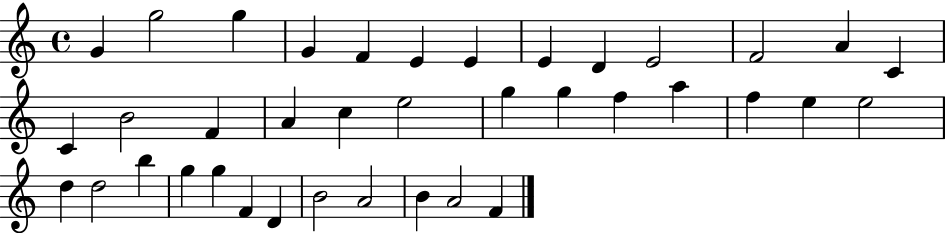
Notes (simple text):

G4/q G5/h G5/q G4/q F4/q E4/q E4/q E4/q D4/q E4/h F4/h A4/q C4/q C4/q B4/h F4/q A4/q C5/q E5/h G5/q G5/q F5/q A5/q F5/q E5/q E5/h D5/q D5/h B5/q G5/q G5/q F4/q D4/q B4/h A4/h B4/q A4/h F4/q